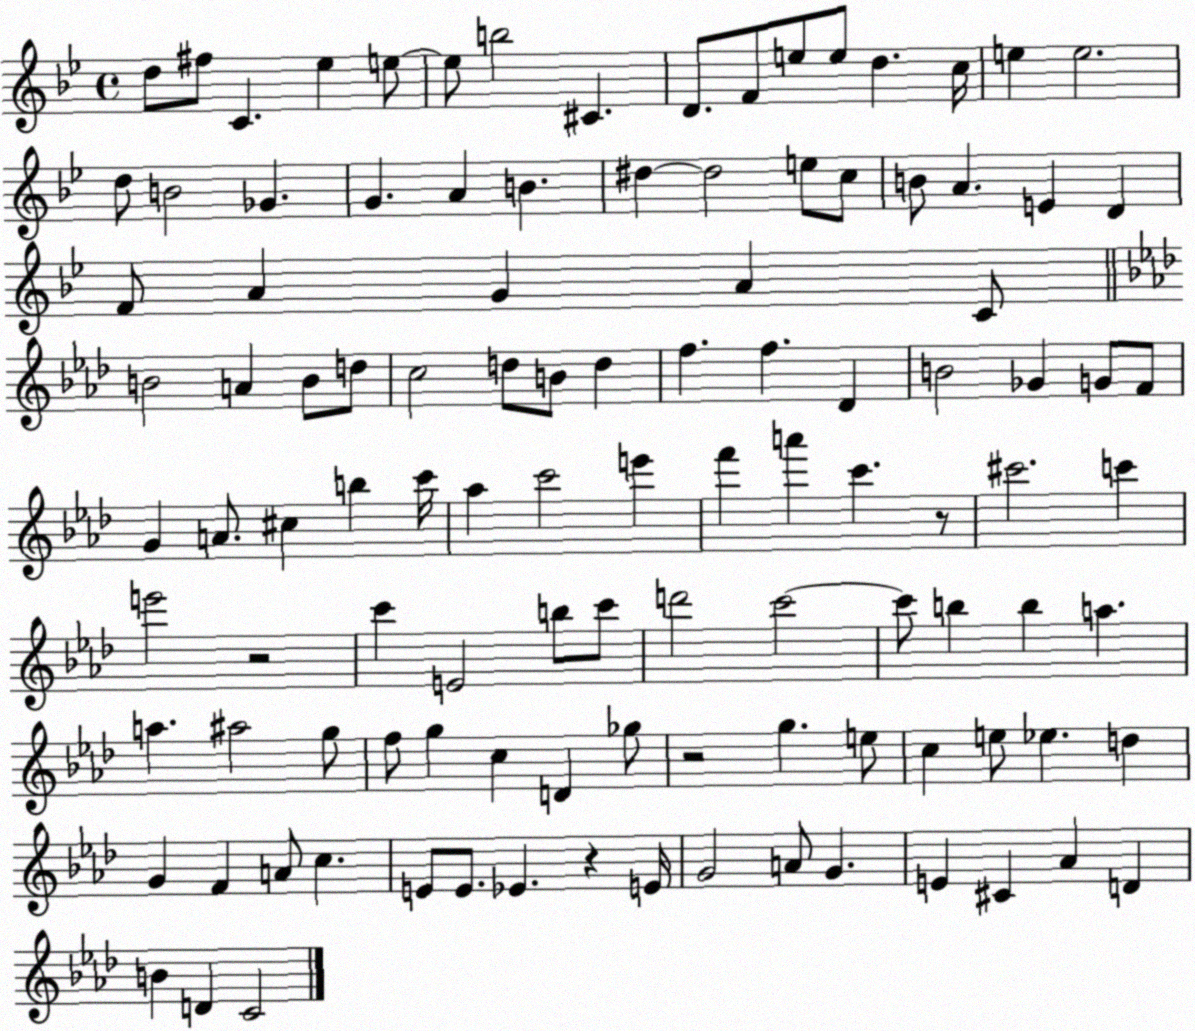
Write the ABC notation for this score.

X:1
T:
M:C
L:1/8
K:Bb
d ^f C3 e2 =e- | =e =b4 ^C3 | D3/2 F =e =e d3 c/2 | =e2 =e6 |
d =B4 _G3 | G3 A2 =B3 | ^d2- ^d4 =e c | =B A3 =E2 D2 |
F A2 G2 A2 C ||
K:Ab
=B4 =A2 =B =d | c4 =d =B =d2 | f3 f3 D2 | =B4 _G2 =G F |
G2 =A3/2 ^c2 =b2 =c'/2 | a2 c'4 =e'2 | f'2 =a'2 c'3 z | ^c'6 =c'2 |
=e'4 z4 | c'2 =E4 =b c' | =d'4 c'4- | c' =b2 =b2 =a3 |
=a3 ^a4 g | f g2 c2 =D2 _g | z4 g3 =e | c2 =e _e3 =d2 |
G2 F2 =A c3 | =E =E3/2 _E3 z2 =E/2 | G4 =A G3 | =E2 ^C2 A2 =D2 |
=B2 =D2 C4 |]